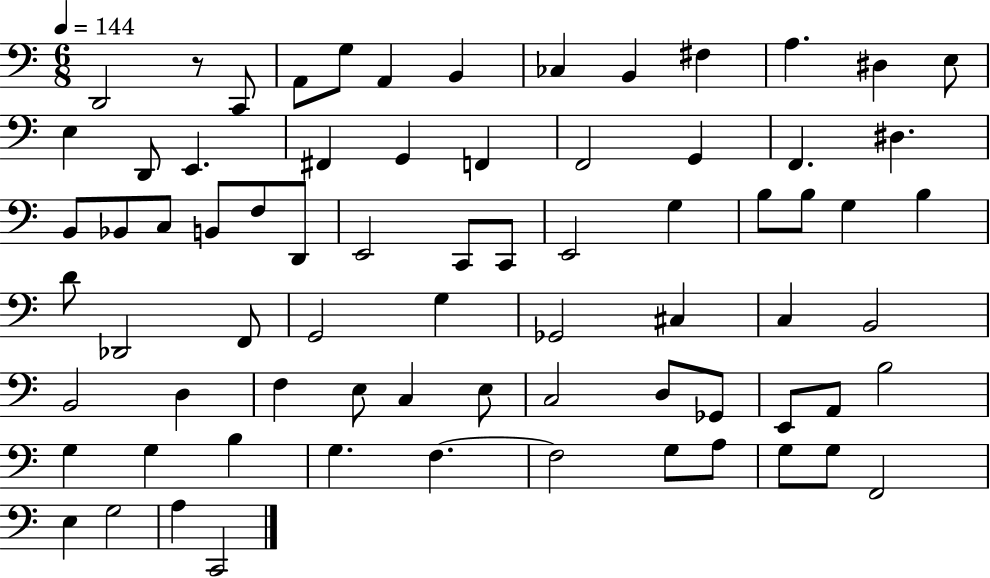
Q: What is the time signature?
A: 6/8